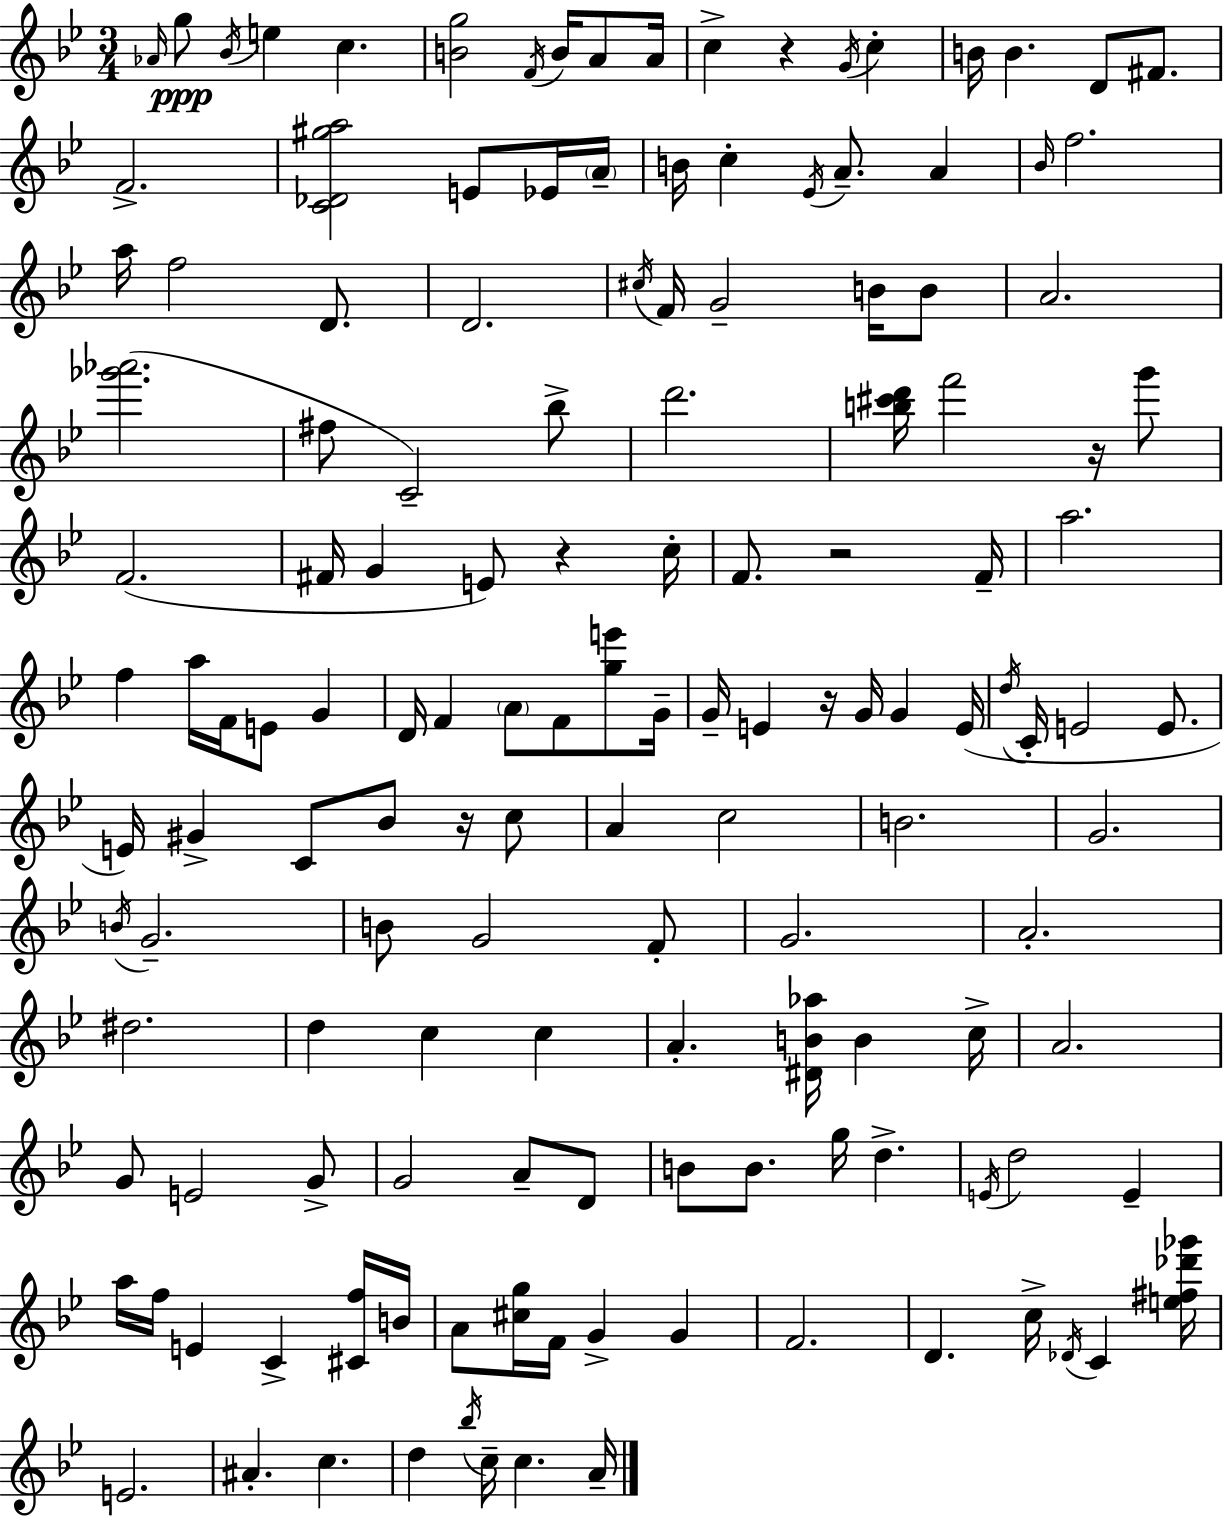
{
  \clef treble
  \numericTimeSignature
  \time 3/4
  \key g \minor
  \grace { aes'16 }\ppp g''8 \acciaccatura { bes'16 } e''4 c''4. | <b' g''>2 \acciaccatura { f'16 } b'16 a'8 a'16 | c''4-> r4 \acciaccatura { g'16 } c''4-. | b'16 b'4. d'8 fis'8. | \break f'2.-> | <c' des' gis'' a''>2 e'8 ees'16 \parenthesize a'16-- | b'16 c''4-. \acciaccatura { ees'16 } a'8.-- a'4 | \grace { bes'16 } f''2. | \break a''16 f''2 d'8. | d'2. | \acciaccatura { cis''16 } f'16 g'2-- b'16 b'8 | a'2. | \break <ges''' aes'''>2.( | fis''8 c'2--) bes''8-> | d'''2. | <b'' cis''' d'''>16 f'''2 r16 g'''8 | \break f'2.( | fis'16 g'4 e'8) r4 c''16-. | f'8. r2 f'16-- | a''2. | \break f''4 a''16 f'16 e'8 g'4 | d'16 f'4 \parenthesize a'8 f'8 <g'' e'''>8 g'16-- | g'16-- e'4 r16 g'16 g'4 e'16( | \acciaccatura { d''16 } c'16-. e'2 e'8. | \break e'16) gis'4-> c'8 bes'8 r16 c''8 | a'4 c''2 | b'2. | g'2. | \break \acciaccatura { b'16 } g'2.-- | b'8 g'2 f'8-. | g'2. | a'2.-. | \break dis''2. | d''4 c''4 c''4 | a'4.-. <dis' b' aes''>16 b'4 c''16-> | a'2. | \break g'8 e'2 g'8-> | g'2 a'8-- d'8 | b'8 b'8. g''16 d''4.-> | \acciaccatura { e'16 } d''2 e'4-- | \break a''16 f''16 e'4 c'4-> <cis' f''>16 b'16 | a'8 <cis'' g''>16 f'16 g'4-> g'4 | f'2. | d'4. c''16-> \acciaccatura { des'16 } c'4 <e'' fis'' des''' ges'''>16 | \break e'2. | ais'4.-. c''4. | d''4 \acciaccatura { bes''16 } c''16-- c''4. a'16-- | \bar "|."
}